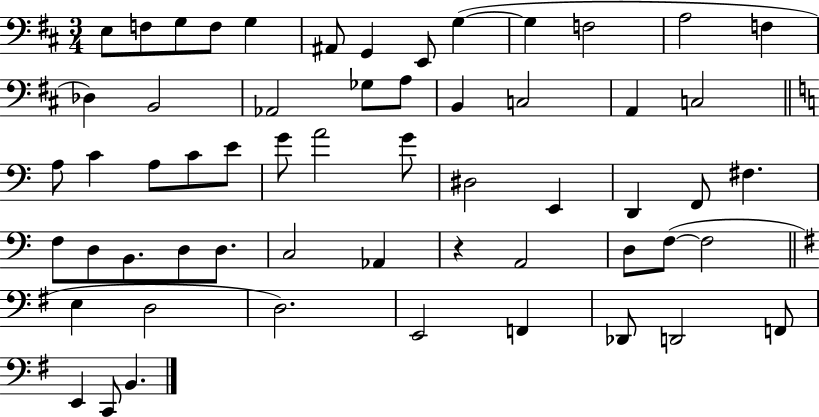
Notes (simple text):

E3/e F3/e G3/e F3/e G3/q A#2/e G2/q E2/e G3/q G3/q F3/h A3/h F3/q Db3/q B2/h Ab2/h Gb3/e A3/e B2/q C3/h A2/q C3/h A3/e C4/q A3/e C4/e E4/e G4/e A4/h G4/e D#3/h E2/q D2/q F2/e F#3/q. F3/e D3/e B2/e. D3/e D3/e. C3/h Ab2/q R/q A2/h D3/e F3/e F3/h E3/q D3/h D3/h. E2/h F2/q Db2/e D2/h F2/e E2/q C2/e B2/q.